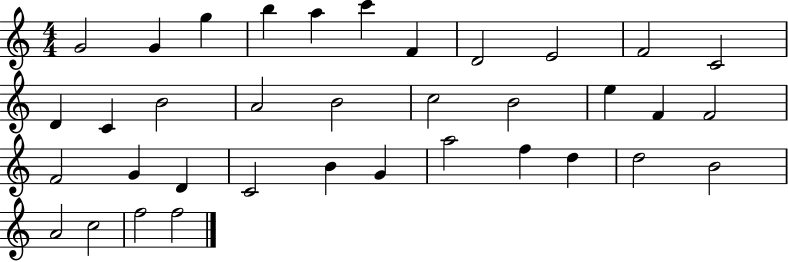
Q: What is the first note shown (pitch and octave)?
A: G4